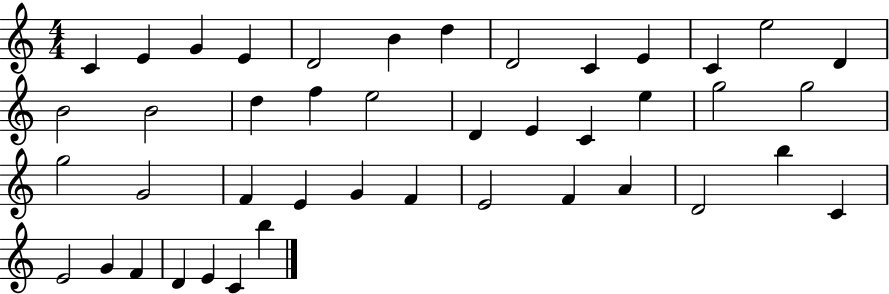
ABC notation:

X:1
T:
M:4/4
L:1/8
K:C
C2 E2 G2 E2 | D4 B2 d2 | D4 C2 E2 | C2 e4 D2 |
B4 B4 | d2 f2 e4 | D2 E2 C2 e2 | g4 g4 |
g4 G4 | F2 E2 G2 F2 | E4 F2 A2 | D4 b2 C2 |
E4 G2 F2 | D2 E2 C2 b2 |]